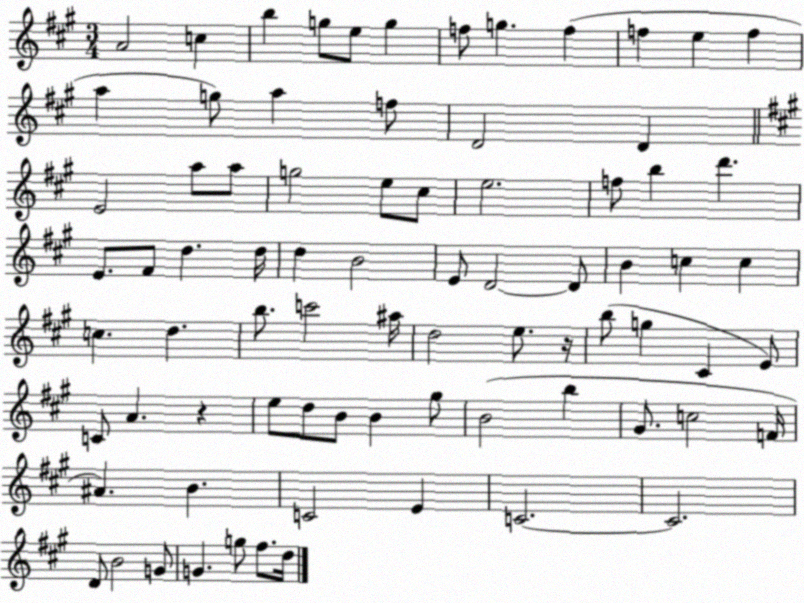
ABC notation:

X:1
T:
M:3/4
L:1/8
K:A
A4 =c2 | b2 =g e =g2 | =f =g3 (=f2 | =f2 e2 =f2 |
a2 =g) a2 =f | D4 D2 ||
K:A
E4 a a | =g4 e c | e6 | =f b2 d'3 |
E3/2 F d3 d/2 | d2 B4 | E D4- D | B2 =c2 =c2 |
=c3 d3 | b3/2 =c'4 ^a/2 | d4 e3/2 z/2 | (b =g2 C2 E) |
=C A3 z2 | e d B B2 g | (B4 b2 | G3/2 =c4 =F/2 |
^A3) B3 | =C4 E2 | =C6- | =C6 |
D B4 =G | =G3 =g f3/2 d/2 |]